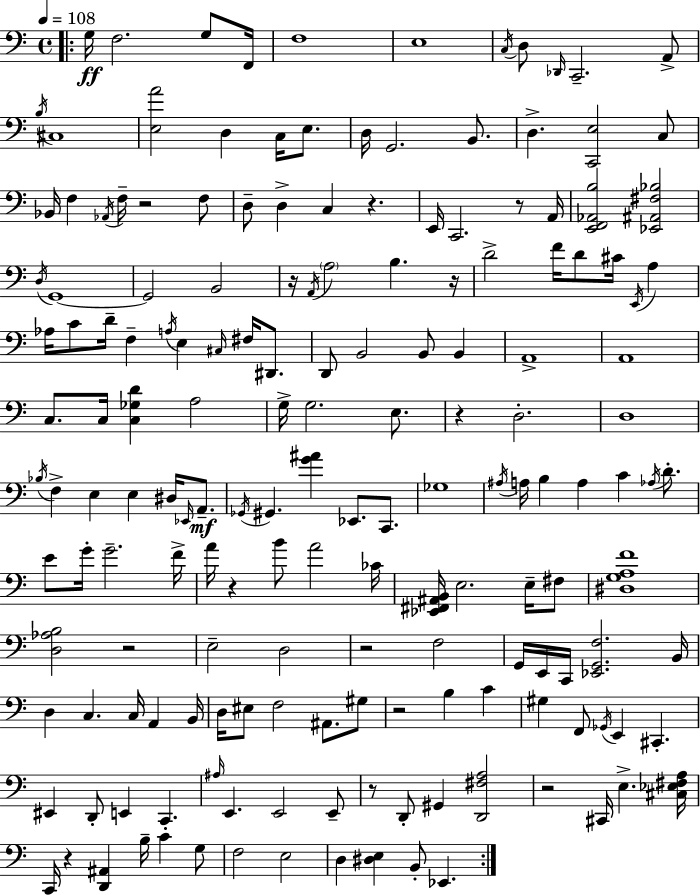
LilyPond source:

{
  \clef bass
  \time 4/4
  \defaultTimeSignature
  \key c \major
  \tempo 4 = 108
  \repeat volta 2 { \bar ".|:" g16\ff f2. g8 f,16 | f1 | e1 | \acciaccatura { c16 } d8 \grace { des,16 } c,2.-- a,8-> | \break \acciaccatura { b16 } cis1 | <e a'>2 d4 c16 e8. | d16 g,2. b,8. | d4.-> <c, e>2 c8 | \break bes,16 f4 \acciaccatura { aes,16 } f16-- r2 f8 | d8-- d4-> c4 r4. | e,16 c,2. r8 a,16 | <e, f, aes, b>2 <ees, ais, fis bes>2 | \break \acciaccatura { d16 } g,1~ | g,2 b,2 | r16 \acciaccatura { a,16 } \parenthesize a2 b4. r16 | d'2-> f'16 d'8 cis'16 \acciaccatura { e,16 } a4 | \break aes16 c'8 d'16-- f4-- \acciaccatura { a16 } e4 \grace { cis16 } fis16 dis,8. | d,8 b,2 b,8 b,4 | a,1-> | a,1 | \break c8. c16 <c ges d'>4 a2 | g16-> g2. e8. | r4 d2.-. | d1 | \break \acciaccatura { bes16 } f4-> e4 e4 dis16 \grace { ees,16 } a,8.--\mf | \acciaccatura { ges,16 } gis,4. <g' ais'>4 ees,8. c,8. | ges1 | \acciaccatura { ais16 } a16 b4 a4 c'4 \acciaccatura { aes16 } d'8.-. | \break e'8 g'16-. g'2.-- f'16-> | a'16 r4 b'8 a'2 ces'16 | <ees, fis, ais, b,>16 e2. e16-- fis8 | <dis g a f'>1 | \break <d aes b>2 r2 | e2-- d2 | r2 f2 | g,16 e,16 c,16 <ees, g, f>2. b,16 | \break d4 c4. c16 a,4 b,16 | d16 eis8 f2 ais,8. gis8 | r2 b4 c'4 | gis4 f,8 \acciaccatura { ges,16 } e,4 cis,4.-. | \break eis,4 d,8-. e,4 c,4.-. | \grace { ais16 } e,4. e,2 e,8-- | r8 d,8-. gis,4 <d, fis a>2 | r2 cis,16 e4.-> <cis ees fis a>16 | \break c,16 r4 <d, ais,>4 b16-- c'4 g8 | f2 e2 | d4 <dis e>4 b,8-. ees,4. | }
}